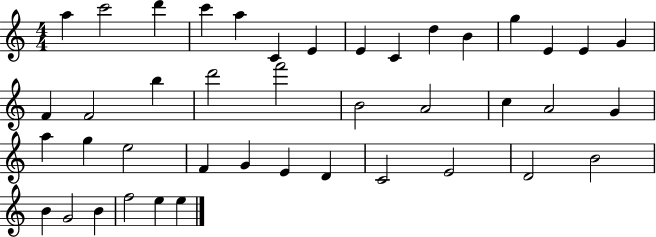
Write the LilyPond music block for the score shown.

{
  \clef treble
  \numericTimeSignature
  \time 4/4
  \key c \major
  a''4 c'''2 d'''4 | c'''4 a''4 c'4 e'4 | e'4 c'4 d''4 b'4 | g''4 e'4 e'4 g'4 | \break f'4 f'2 b''4 | d'''2 f'''2 | b'2 a'2 | c''4 a'2 g'4 | \break a''4 g''4 e''2 | f'4 g'4 e'4 d'4 | c'2 e'2 | d'2 b'2 | \break b'4 g'2 b'4 | f''2 e''4 e''4 | \bar "|."
}